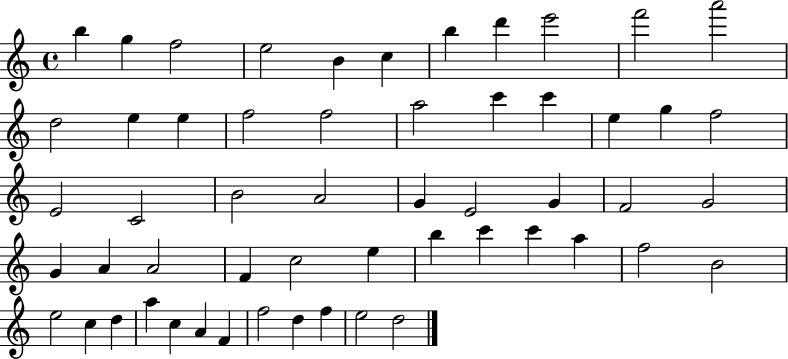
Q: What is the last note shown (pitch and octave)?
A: D5